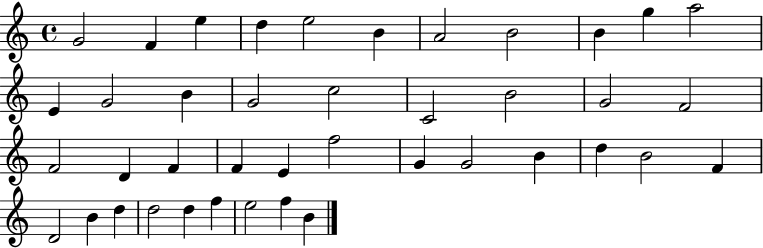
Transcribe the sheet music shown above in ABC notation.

X:1
T:
M:C
L:1/8
K:C
G4 F2 e2 | d2 e4 B2 | A4 B4 | B2 g2 a4 |
E2 G4 B2 | G4 c4 | C4 B4 | G4 F4 |
F4 D2 F2 | F2 E2 f4 | G2 G4 B2 | d2 B4 F2 |
D4 B2 d2 | d4 d2 f2 | e4 f2 B2 |]